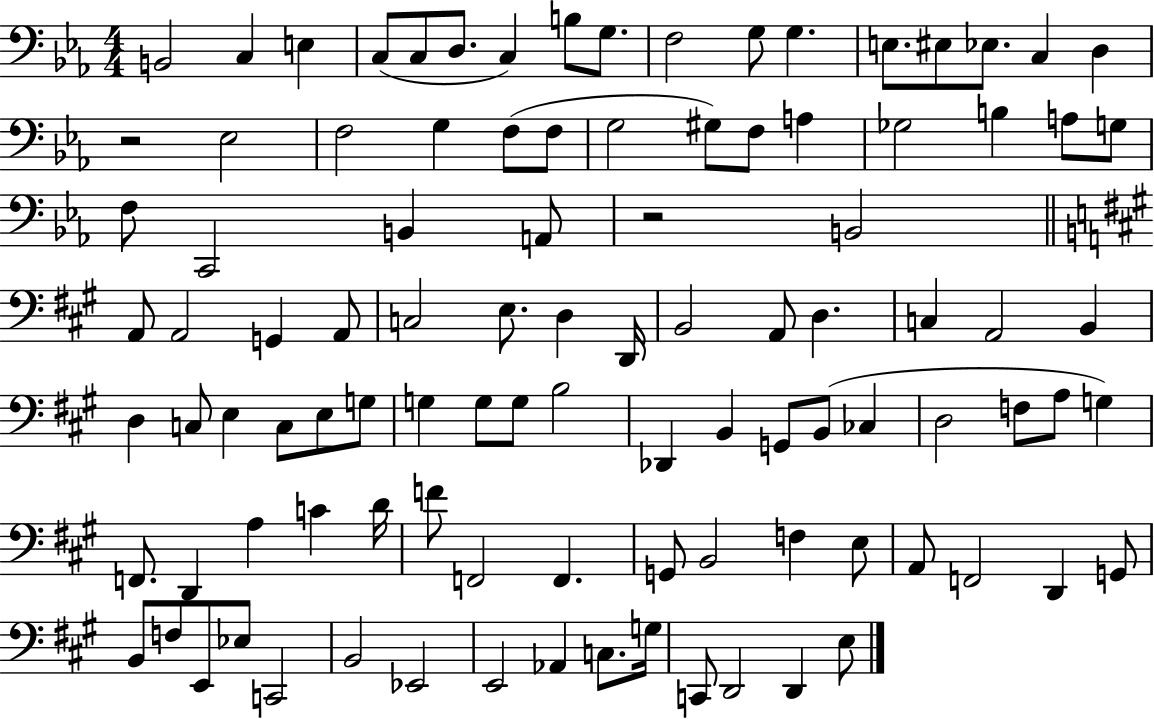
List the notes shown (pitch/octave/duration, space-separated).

B2/h C3/q E3/q C3/e C3/e D3/e. C3/q B3/e G3/e. F3/h G3/e G3/q. E3/e. E#3/e Eb3/e. C3/q D3/q R/h Eb3/h F3/h G3/q F3/e F3/e G3/h G#3/e F3/e A3/q Gb3/h B3/q A3/e G3/e F3/e C2/h B2/q A2/e R/h B2/h A2/e A2/h G2/q A2/e C3/h E3/e. D3/q D2/s B2/h A2/e D3/q. C3/q A2/h B2/q D3/q C3/e E3/q C3/e E3/e G3/e G3/q G3/e G3/e B3/h Db2/q B2/q G2/e B2/e Cb3/q D3/h F3/e A3/e G3/q F2/e. D2/q A3/q C4/q D4/s F4/e F2/h F2/q. G2/e B2/h F3/q E3/e A2/e F2/h D2/q G2/e B2/e F3/e E2/e Eb3/e C2/h B2/h Eb2/h E2/h Ab2/q C3/e. G3/s C2/e D2/h D2/q E3/e